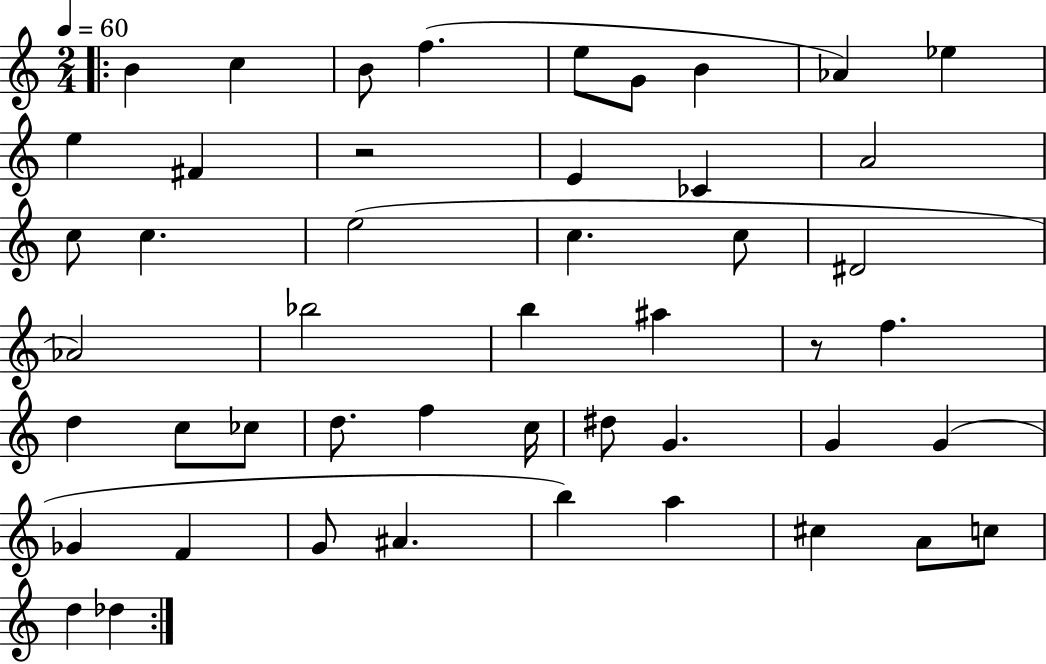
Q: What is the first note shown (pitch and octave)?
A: B4